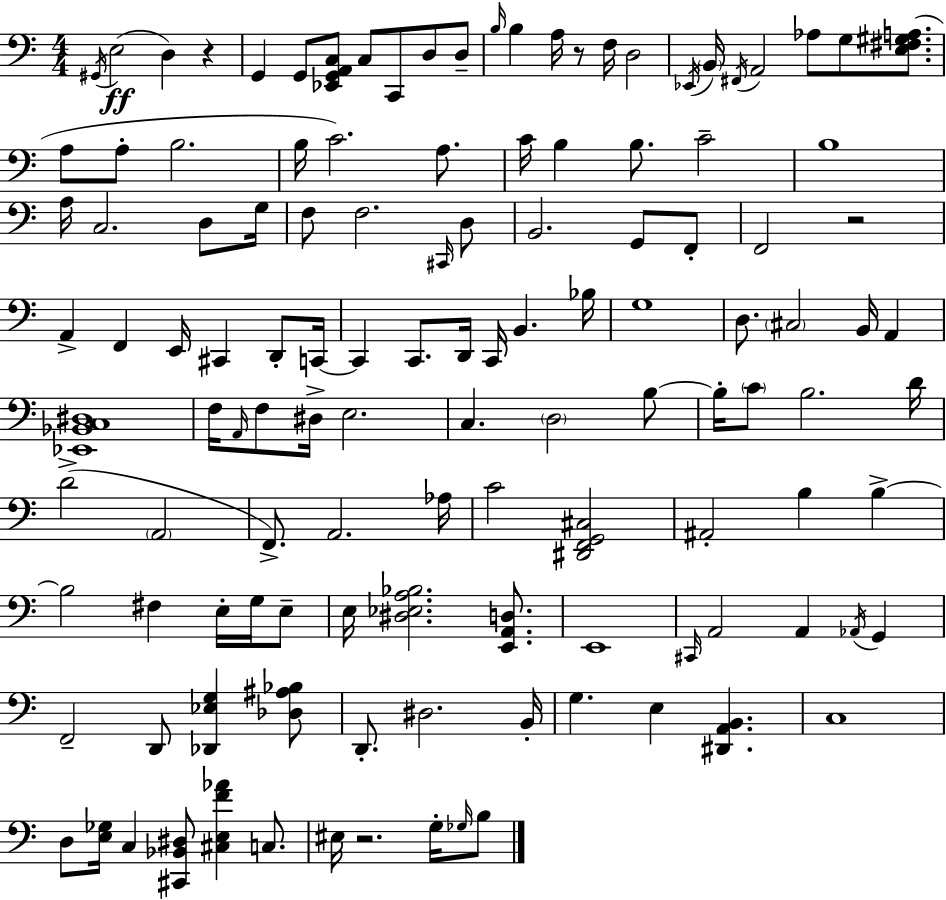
{
  \clef bass
  \numericTimeSignature
  \time 4/4
  \key a \minor
  \acciaccatura { gis,16 }(\ff e2 d4) r4 | g,4 g,8 <ees, g, a, c>8 c8 c,8 d8 d8-- | \grace { b16 } b4 a16 r8 f16 d2 | \acciaccatura { ees,16 } \parenthesize b,16 \acciaccatura { fis,16 } a,2 aes8 g8 <e fis gis a>8.( | \break a8 a8-. b2. | b16 c'2.) a8. | c'16 b4 b8. c'2-- | b1 | \break a16 c2. d8 g16 | f8 f2. \grace { cis,16 } d8 | b,2. g,8 f,8-. | f,2 r2 | \break a,4-> f,4 e,16 cis,4 d,8-. c,16~ | c,4 c,8. d,16 c,16 b,4. bes16 | g1 | d8. \parenthesize cis2 b,16 a,4 | \break <ees, bes, c dis>1 | f16 \grace { a,16 } f8 dis16-> e2. | c4. \parenthesize d2 b8~ | b16-. \parenthesize c'8 b2. d'16 | \break d'2->( \parenthesize a,2 | f,8.->) a,2. aes16 | c'2 <dis, f, g, cis>2 | ais,2-. b4 b4->~ | \break b2 fis4 e16-. g16 e8-- | e16 <dis ees a bes>2. <e, a, d>8. | e,1 | \grace { cis,16 } a,2 a,4 \acciaccatura { aes,16 } g,4 | \break f,2-- d,8 <des, ees g>4 <des ais bes>8 | d,8.-. dis2. b,16-. | g4. e4 <dis, a, b,>4. | c1 | \break d8 <e ges>16 c4 <cis, bes, dis>8 <cis e f' aes'>4 c8. | eis16 r2. g16-. \grace { ges16 } b8 | \bar "|."
}